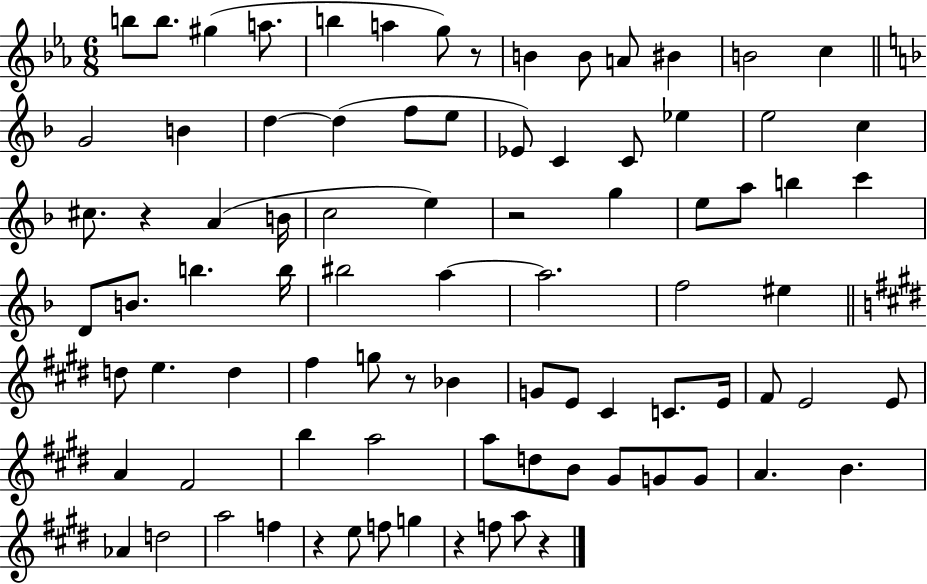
B5/e B5/e. G#5/q A5/e. B5/q A5/q G5/e R/e B4/q B4/e A4/e B#4/q B4/h C5/q G4/h B4/q D5/q D5/q F5/e E5/e Eb4/e C4/q C4/e Eb5/q E5/h C5/q C#5/e. R/q A4/q B4/s C5/h E5/q R/h G5/q E5/e A5/e B5/q C6/q D4/e B4/e. B5/q. B5/s B#5/h A5/q A5/h. F5/h E#5/q D5/e E5/q. D5/q F#5/q G5/e R/e Bb4/q G4/e E4/e C#4/q C4/e. E4/s F#4/e E4/h E4/e A4/q F#4/h B5/q A5/h A5/e D5/e B4/e G#4/e G4/e G4/e A4/q. B4/q. Ab4/q D5/h A5/h F5/q R/q E5/e F5/e G5/q R/q F5/e A5/e R/q